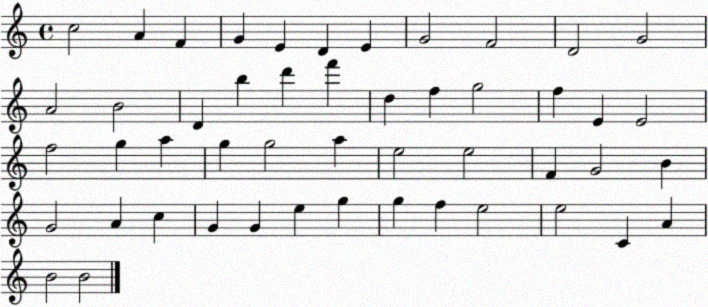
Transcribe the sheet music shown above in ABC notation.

X:1
T:
M:C
L:1/8
K:C
c4 A2 F2 | G2 E2 D2 E2 | G4 F4 | D4 G4 |
A4 B4 | D2 b2 d'2 f'2 | d2 f2 g4 | f2 E2 E4 |
f4 g2 a2 | g2 g4 a2 | e4 e4 | F2 G4 B2 |
G4 A2 c2 | G2 G2 e2 g2 | g2 f2 e4 | e4 C2 A2 |
B4 B4 |]